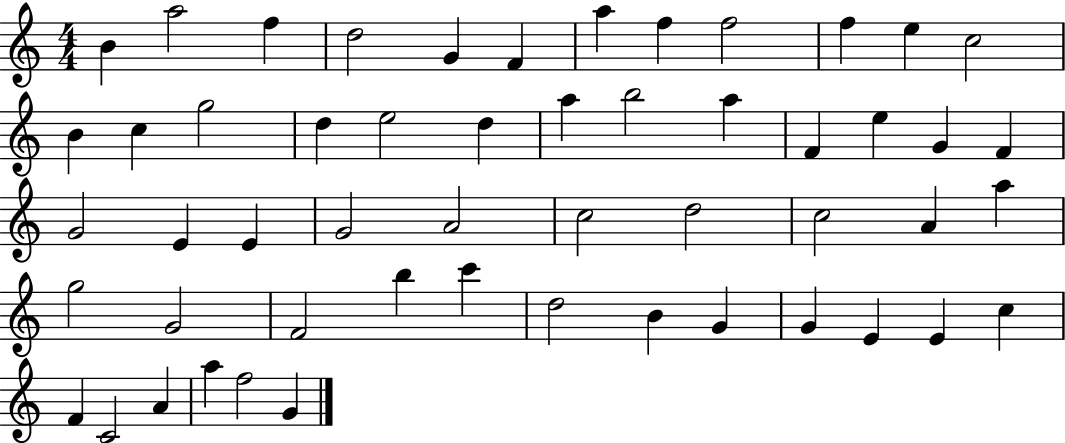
{
  \clef treble
  \numericTimeSignature
  \time 4/4
  \key c \major
  b'4 a''2 f''4 | d''2 g'4 f'4 | a''4 f''4 f''2 | f''4 e''4 c''2 | \break b'4 c''4 g''2 | d''4 e''2 d''4 | a''4 b''2 a''4 | f'4 e''4 g'4 f'4 | \break g'2 e'4 e'4 | g'2 a'2 | c''2 d''2 | c''2 a'4 a''4 | \break g''2 g'2 | f'2 b''4 c'''4 | d''2 b'4 g'4 | g'4 e'4 e'4 c''4 | \break f'4 c'2 a'4 | a''4 f''2 g'4 | \bar "|."
}